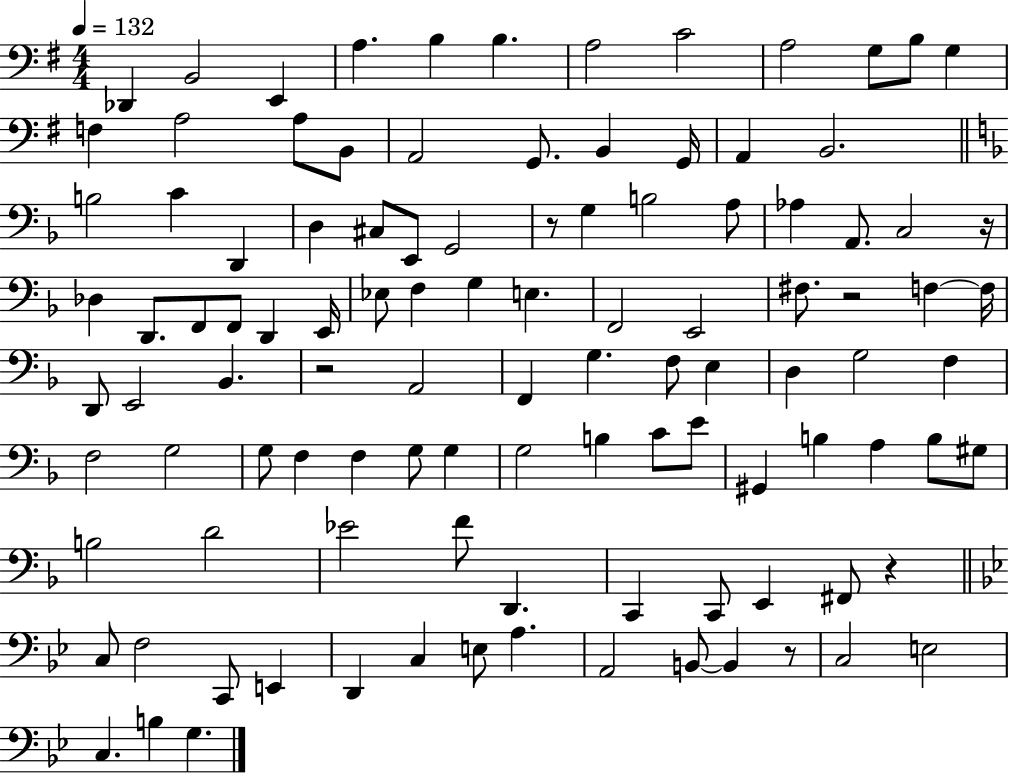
X:1
T:
M:4/4
L:1/8
Q:1/4=132
K:G clef=bass
_D,,2 B,,4 E,,2 | A,3 B,2 B,3 | A,4 C4 | A,4 G, B, G,2 |
=F,2 A,4 A, B,, | A,,4 G,,3/2 B,,2 G,,/2 | A,,2 B,,6 ||
K:Dm clef=bass
=B,4 C2 D,,2 | D,2 ^C, E,, G,,4 | z G,2 =B,4 A, | _A,2 =A,,3/2 C,4 z/2 |
_D,2 =D,,3/2 F,, F,, =D,,2 E,,/2 | _E, F,2 G,2 =E,3 | F,,4 E,,4 | ^F,3/2 z4 =F,2- =F,/2 |
D,, E,,4 B,,3 | z4 A,,4 | F,,2 G,3 F, E,2 | D,2 G,4 F,2 |
F,4 G,4 | G, F,2 F,2 G, G,2 | G,4 =B,2 C E | ^G,,2 =B,2 A,2 =B, ^G, |
=B,4 D4 | _E4 F D,,3 | C,,2 C,, E,,2 ^F,, z2 ||
K:Bb clef=bass
C, F,4 C,, =E,,2 | D,,2 C,2 =E, A,3 | A,,4 =B,,- =B,,2 z | C,4 =E,4 |
C,3 =B,2 G,3 |]